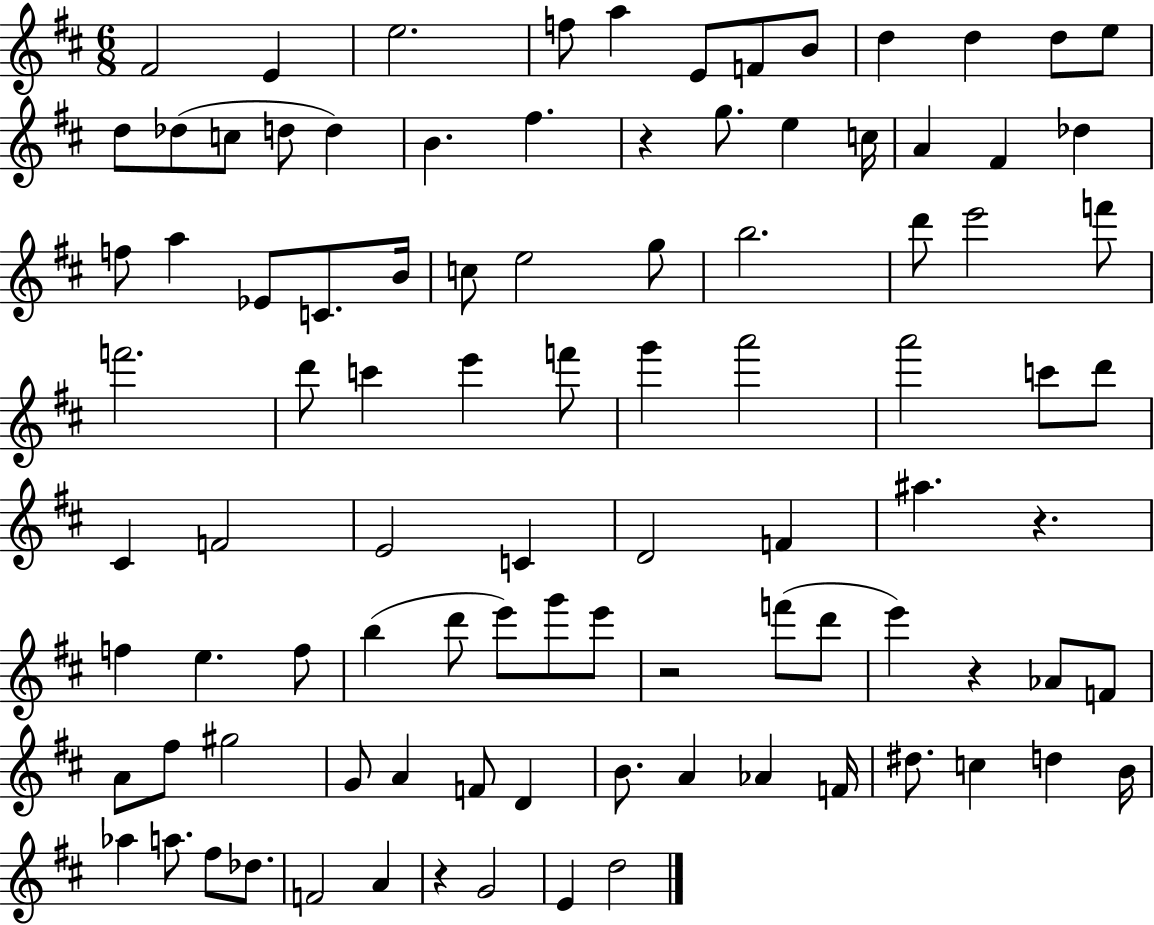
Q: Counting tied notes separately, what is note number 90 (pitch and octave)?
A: E4